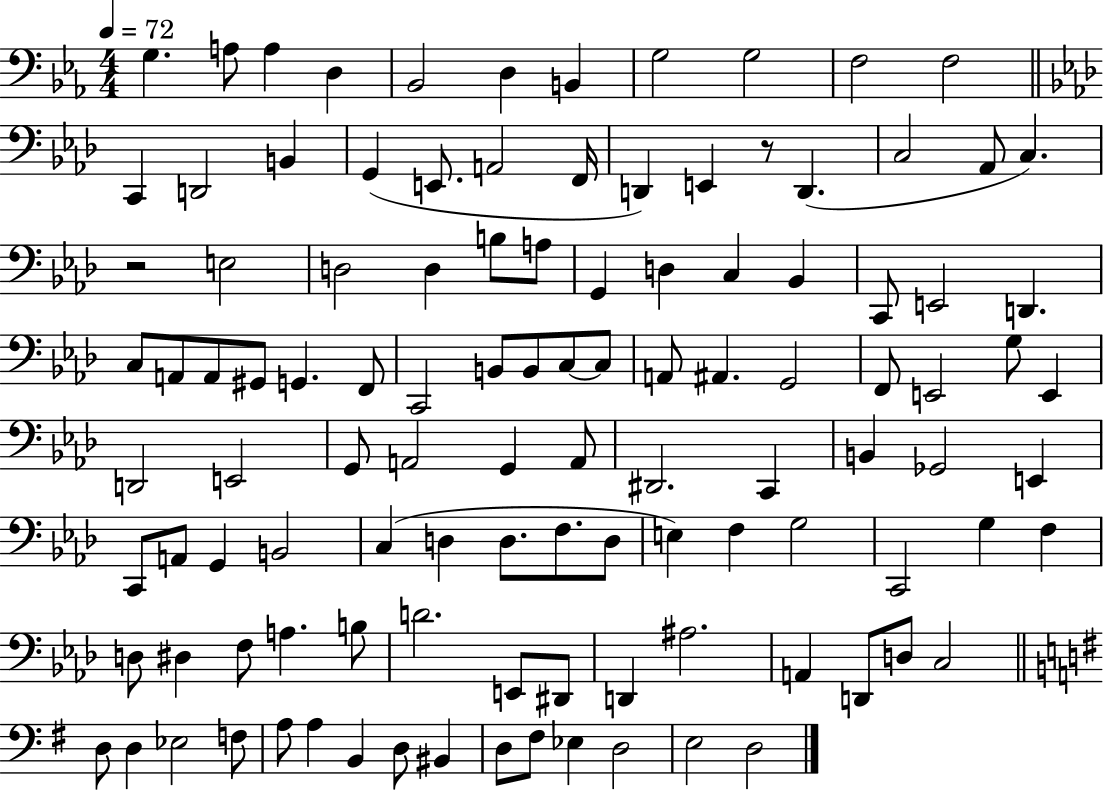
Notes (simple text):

G3/q. A3/e A3/q D3/q Bb2/h D3/q B2/q G3/h G3/h F3/h F3/h C2/q D2/h B2/q G2/q E2/e. A2/h F2/s D2/q E2/q R/e D2/q. C3/h Ab2/e C3/q. R/h E3/h D3/h D3/q B3/e A3/e G2/q D3/q C3/q Bb2/q C2/e E2/h D2/q. C3/e A2/e A2/e G#2/e G2/q. F2/e C2/h B2/e B2/e C3/e C3/e A2/e A#2/q. G2/h F2/e E2/h G3/e E2/q D2/h E2/h G2/e A2/h G2/q A2/e D#2/h. C2/q B2/q Gb2/h E2/q C2/e A2/e G2/q B2/h C3/q D3/q D3/e. F3/e. D3/e E3/q F3/q G3/h C2/h G3/q F3/q D3/e D#3/q F3/e A3/q. B3/e D4/h. E2/e D#2/e D2/q A#3/h. A2/q D2/e D3/e C3/h D3/e D3/q Eb3/h F3/e A3/e A3/q B2/q D3/e B#2/q D3/e F#3/e Eb3/q D3/h E3/h D3/h